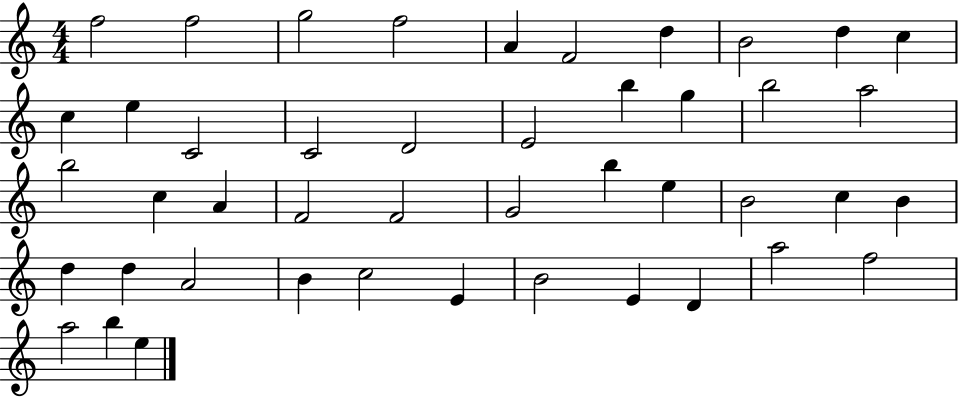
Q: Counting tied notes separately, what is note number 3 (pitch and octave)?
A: G5